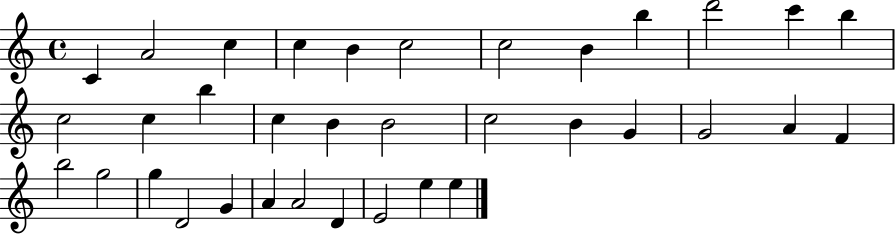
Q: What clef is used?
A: treble